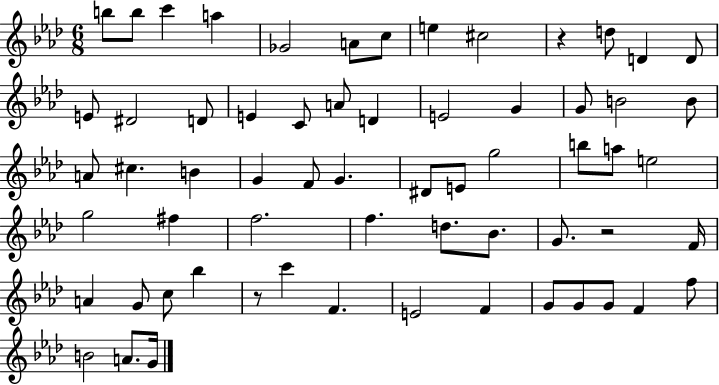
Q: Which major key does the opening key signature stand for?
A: Ab major